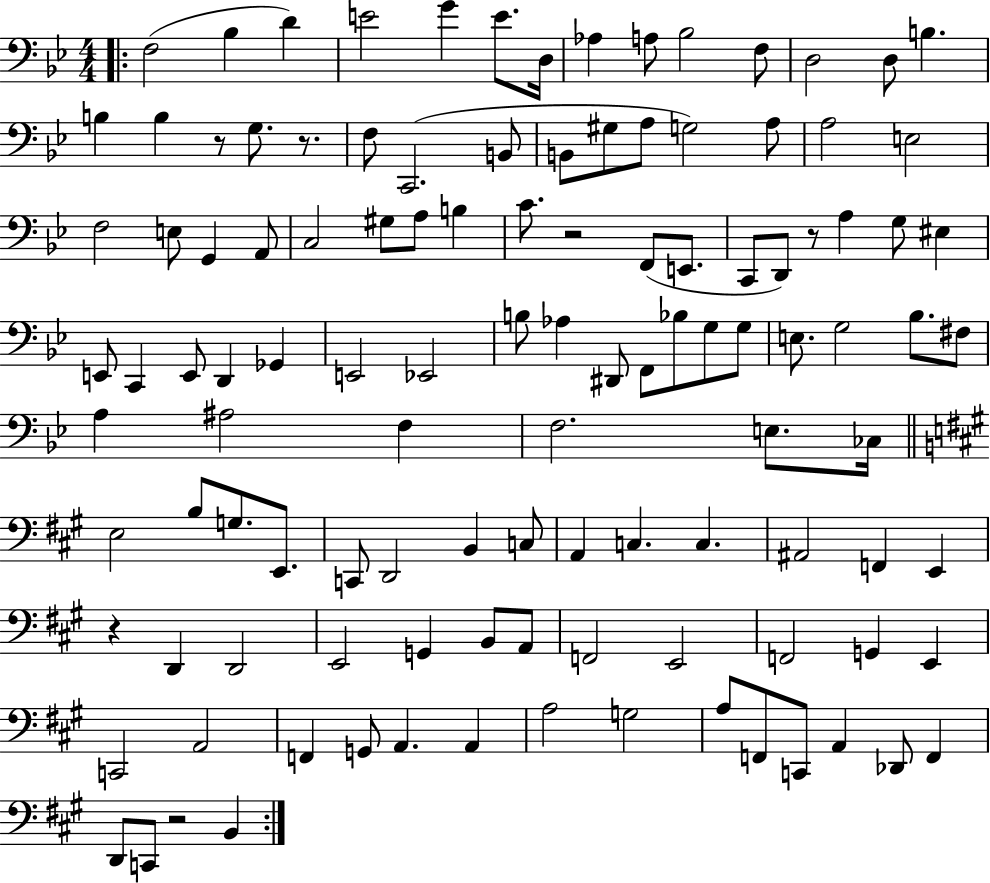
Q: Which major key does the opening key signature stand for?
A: Bb major